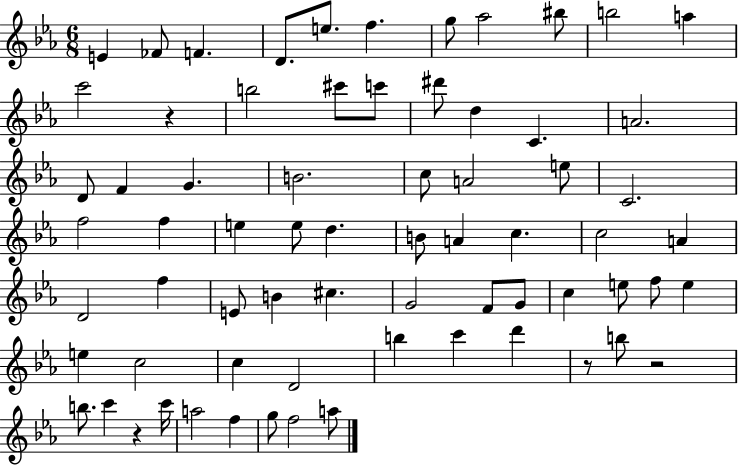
E4/q Fb4/e F4/q. D4/e. E5/e. F5/q. G5/e Ab5/h B#5/e B5/h A5/q C6/h R/q B5/h C#6/e C6/e D#6/e D5/q C4/q. A4/h. D4/e F4/q G4/q. B4/h. C5/e A4/h E5/e C4/h. F5/h F5/q E5/q E5/e D5/q. B4/e A4/q C5/q. C5/h A4/q D4/h F5/q E4/e B4/q C#5/q. G4/h F4/e G4/e C5/q E5/e F5/e E5/q E5/q C5/h C5/q D4/h B5/q C6/q D6/q R/e B5/e R/h B5/e. C6/q R/q C6/s A5/h F5/q G5/e F5/h A5/e